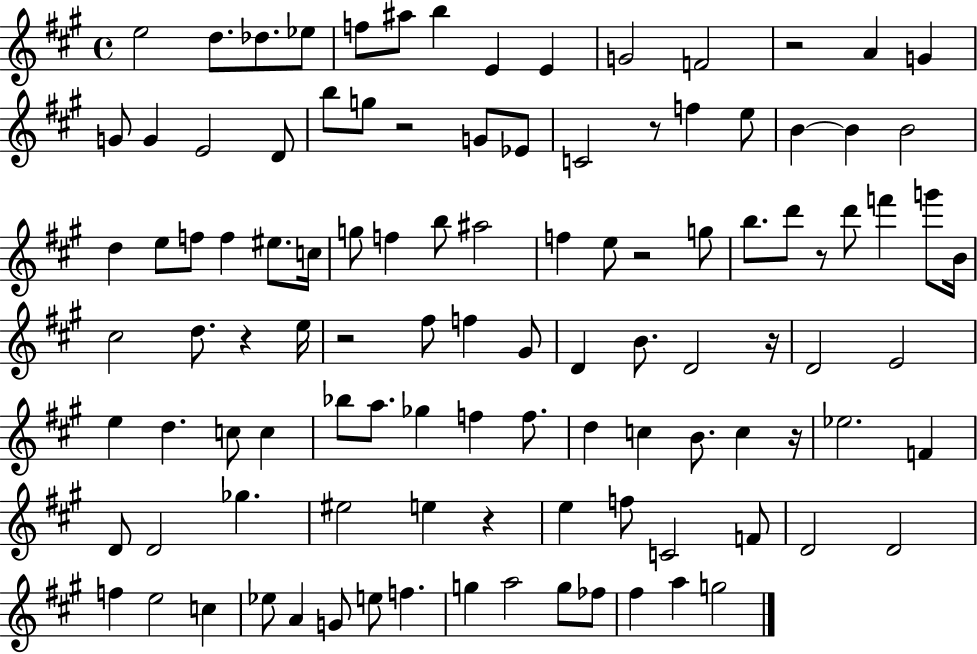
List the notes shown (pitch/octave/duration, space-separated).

E5/h D5/e. Db5/e. Eb5/e F5/e A#5/e B5/q E4/q E4/q G4/h F4/h R/h A4/q G4/q G4/e G4/q E4/h D4/e B5/e G5/e R/h G4/e Eb4/e C4/h R/e F5/q E5/e B4/q B4/q B4/h D5/q E5/e F5/e F5/q E#5/e. C5/s G5/e F5/q B5/e A#5/h F5/q E5/e R/h G5/e B5/e. D6/e R/e D6/e F6/q G6/e B4/s C#5/h D5/e. R/q E5/s R/h F#5/e F5/q G#4/e D4/q B4/e. D4/h R/s D4/h E4/h E5/q D5/q. C5/e C5/q Bb5/e A5/e. Gb5/q F5/q F5/e. D5/q C5/q B4/e. C5/q R/s Eb5/h. F4/q D4/e D4/h Gb5/q. E#5/h E5/q R/q E5/q F5/e C4/h F4/e D4/h D4/h F5/q E5/h C5/q Eb5/e A4/q G4/e E5/e F5/q. G5/q A5/h G5/e Fb5/e F#5/q A5/q G5/h